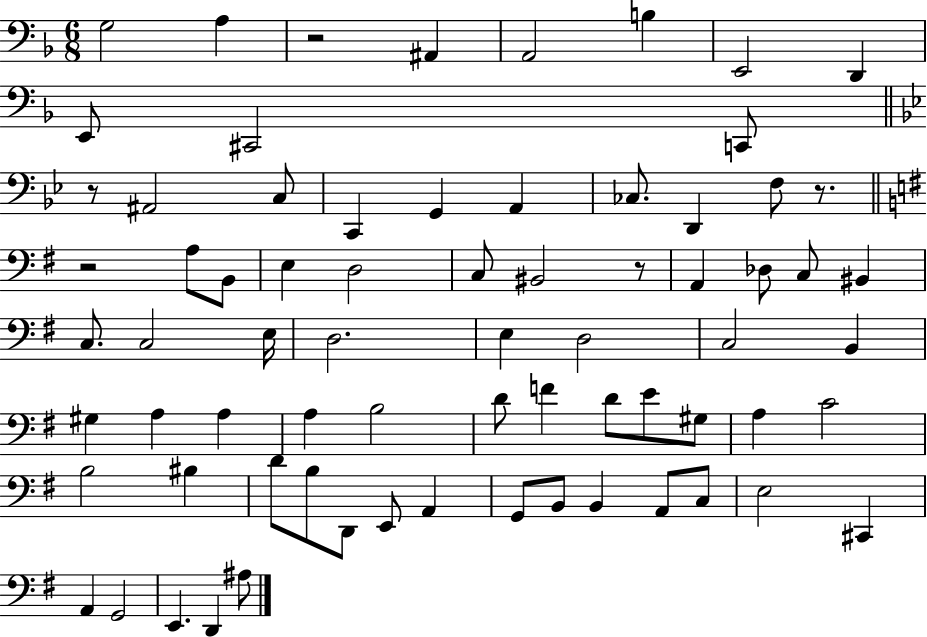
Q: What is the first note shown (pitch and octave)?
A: G3